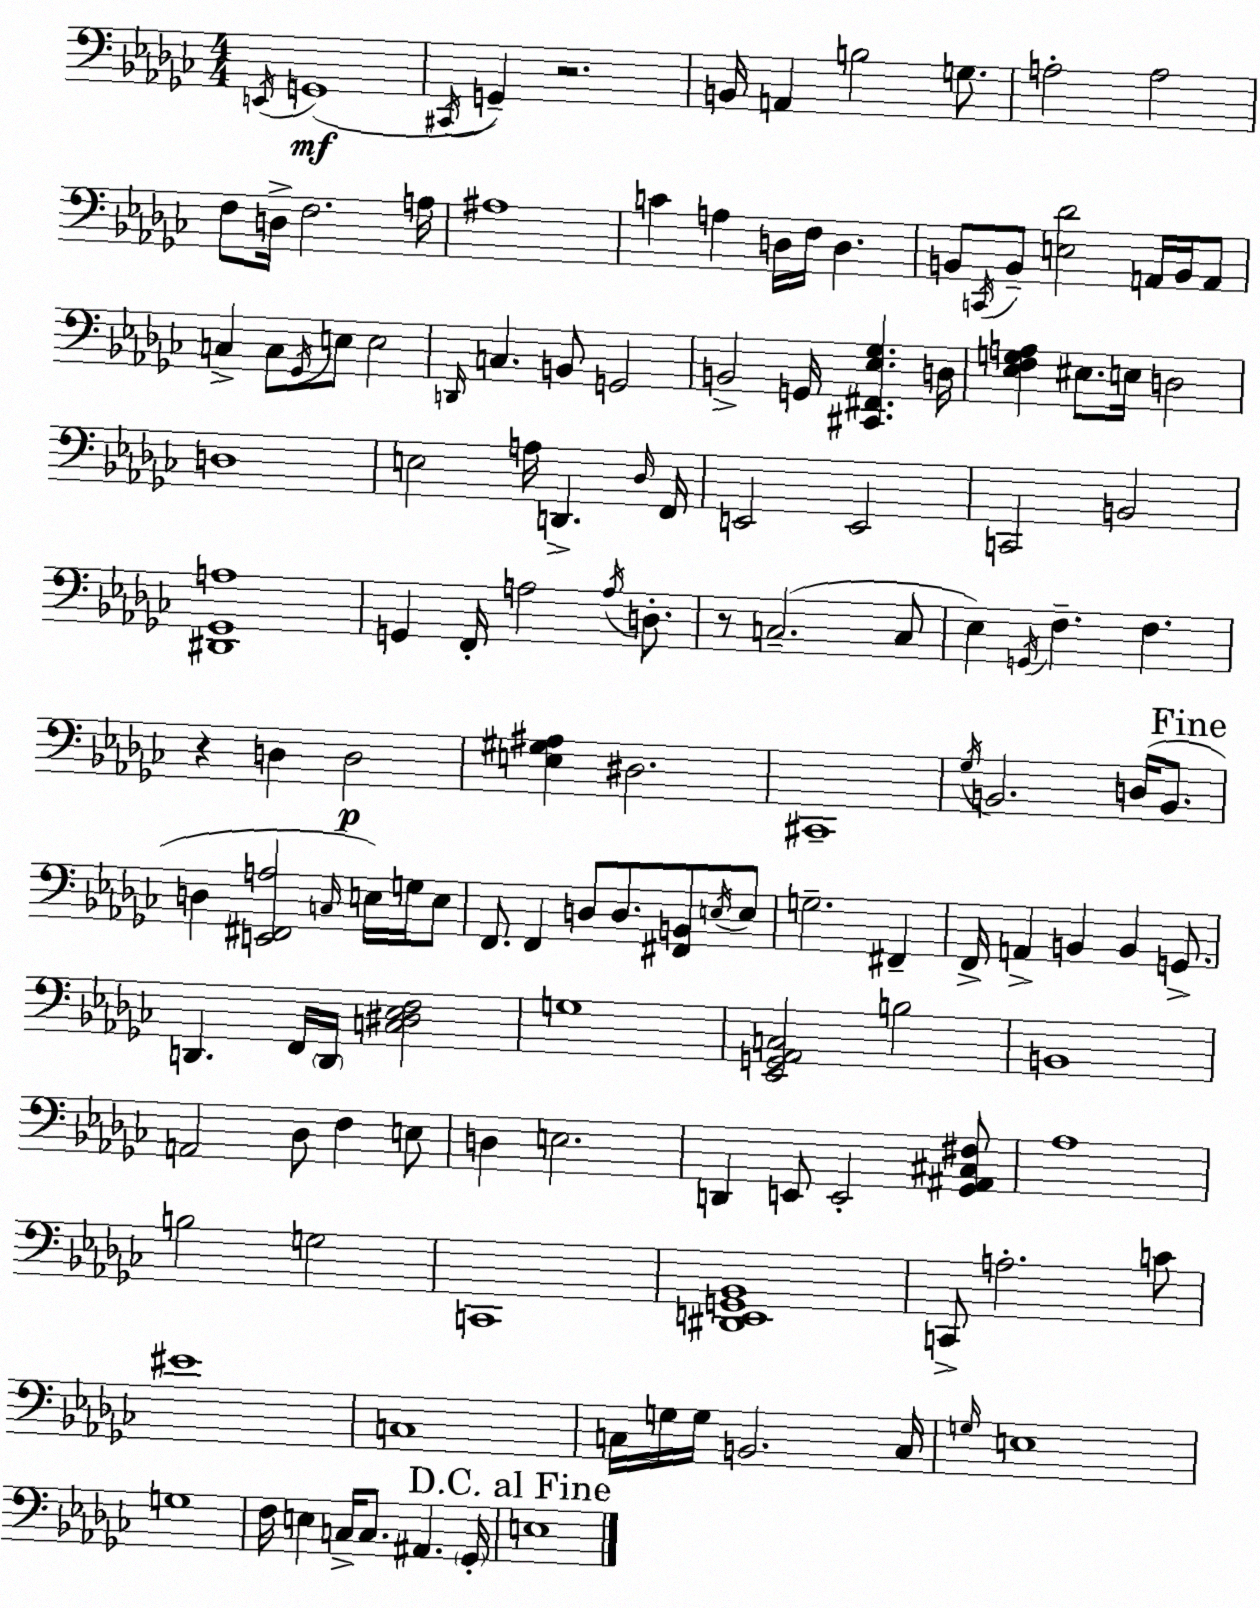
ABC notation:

X:1
T:
M:4/4
L:1/8
K:Ebm clef=bass
{/=E,,/2} (!mf!=G,,8 | {/^C,,/2} !tenuto!=G,,2) z6 | =B,,/2 =A,,2 =B,4 =G,3/2 | .=A,4 =A,4 |
F, !accent!=D,/2 F,6 =A,/2 | ^A,8 | =C2 =A,2 =D,/2 F,/2 =D,3 | =B,, {/=C,,/2} !tenuto!=B,, [=E,D]4 =A,,/2 =B,,/2 =A,, |
!accent!=C,2 =C, {/G,,/2} =E, =E,4 | {=D,,/2} =C,3 =B,, =G,,4 | !accent!=B,,4 =G,,/2 [^C,,^F,,E,_G,]3 =D,/2 | [E,F,=G,=A,]2 ^E,3/2 =E,/2 =D,4 |
=D,8 | =E,4 =A,/2 !accent!=D,,3 {_D,/2} F,,/2 | =E,,4 =E,,4 | =C,,4 =B,,4 |
[^D,,G,,=A,]8 | =G,,2 .F,,/2 =A,4 {/=A,/2} .=D,3/2 | z (!tenuto!=C,6 =C, | E,2) {/=G,,/2} !tenuto!F,3 F,3 |
z2 =D,2 !p!=D,4 | [=E,^G,^A,]2 ^D,6 | !tenuto!^C,,8 | {/G,/2} =B,,6 (=D,/2 =B,,3/2 "^Fine"|
=D,2 [=E,,^F,,=A,]4 {=C,/2} =E,/2) =G,/2 =E, | F,,3/2 F,,2 =D, =D,3/2 [^F,,=B,,] {/=E,/2} =E, | !tenuto!=G,6 !tenuto!^F,,2 | !accent!F,,/2 !accent!=A,,2 =B,,2 =B,,2 !accent!=G,,3/2 |
=D,,3 F,,/2 =D,,/2 [=C,^D,E,F,]4 | =G,8 | [E,,=G,,A,,=C,]4 =B,4 | =B,,8 |
=A,,4 D, F,2 =E, | =D,2 =E,6 | =D,,2 =E,, .=E,,4 [G,,^A,,^C,^F,] | A,8 |
=B,4 =G,4 | =C,,8 | [^D,,=E,,=G,,B,,]8 | !accent!=C,, .=A,6 =C |
^E8 | =C,8 | =C,/2 =G,/2 =G,/2 =B,,6 =C,/2 | {=G,/2} =E,8 |
=G,8 | F,/2 =E,2 !accent!=C,/2 =C,3/2 ^A,,3 .G,,/2 | =E,8 "^D.C. al Fine"|]